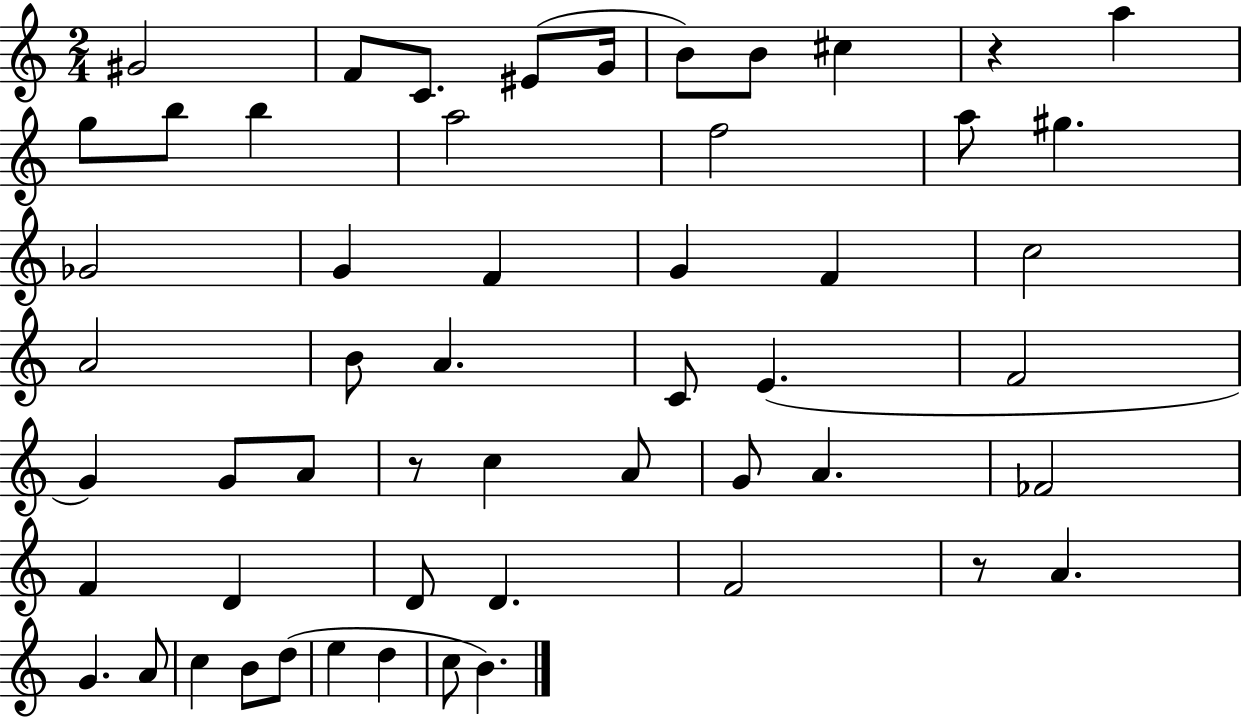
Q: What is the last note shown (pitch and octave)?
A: B4